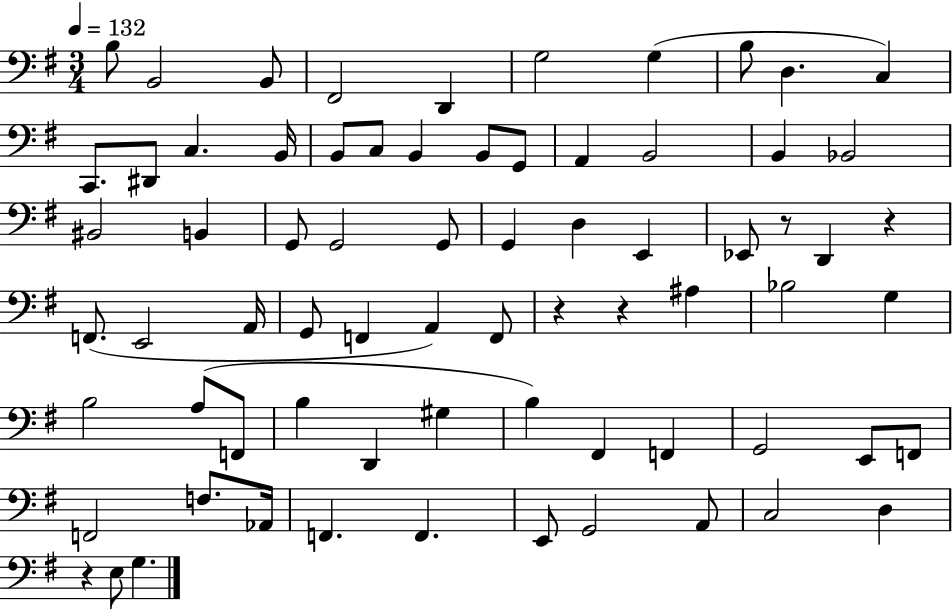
X:1
T:
M:3/4
L:1/8
Q:1/4=132
K:G clef=bass
B, B,,4 B,, | F,,4 D,,2 | G,4 (G,2 | B, D,3 C,2) |
C,,3/2 ^D,, C,3 B,,/2 | B,, C, B,,2 B,, G,, | A,,2 B,,4 | B,,2 _B,,4 |
^B,,4 =B,,2 | G,, G,,4 G,, | G,,2 D,2 E,,2 | _E,, z D,,2 z2 |
(=F,,3/2 E,,4 A,,/2 | G,, =F,,2 A,,2) =F,, | z2 z2 ^A,2 | _B,4 G,2 |
B,4 (A, =F,, | B,2 D,,2 ^G,2 | B,2) F,,2 =F,,2 | G,,4 E,, =F,, |
=F,,4 =F,3/2 _A,,/2 | =F,,3 =F,,3 | E,, G,,4 A,, | C,4 D,2 |
z2 E, G,3 |]